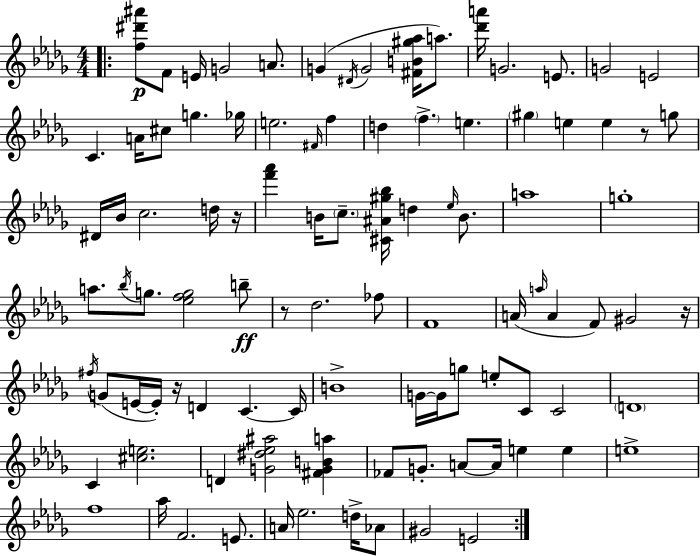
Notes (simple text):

[F5,D#6,A#6]/e F4/e E4/s G4/h A4/e. G4/q {D#4/s} G4/h [F#4,B4,G#5,Ab5]/s A5/e. [Db6,A6]/s G4/h. E4/e. G4/h E4/h C4/q. A4/s C#5/e G5/q. Gb5/s E5/h. {F#4/s} F5/q D5/q F5/q. E5/q. G#5/q E5/q E5/q R/e G5/e D#4/s Bb4/s C5/h. D5/s R/s [F6,Ab6]/q B4/s C5/e. [C#4,A#4,G#5,Bb5]/s D5/q {Eb5/s} B4/e. A5/w G5/w A5/e. {Bb5/s} G5/e. [Eb5,F5,G5]/h B5/e R/e Db5/h. Fb5/e F4/w A4/s {A5/s} A4/q F4/e G#4/h R/s {F#5/s} G4/e E4/s E4/s R/s D4/q C4/q. C4/s B4/w G4/s G4/s G5/e E5/e C4/e C4/h D4/w C4/q [C#5,E5]/h. D4/q [G4,D#5,Eb5,A#5]/h [F#4,G4,B4,A5]/q Fb4/e G4/e. A4/e A4/s E5/q E5/q E5/w F5/w Ab5/s F4/h. E4/e. A4/s Eb5/h. D5/s Ab4/e G#4/h E4/h